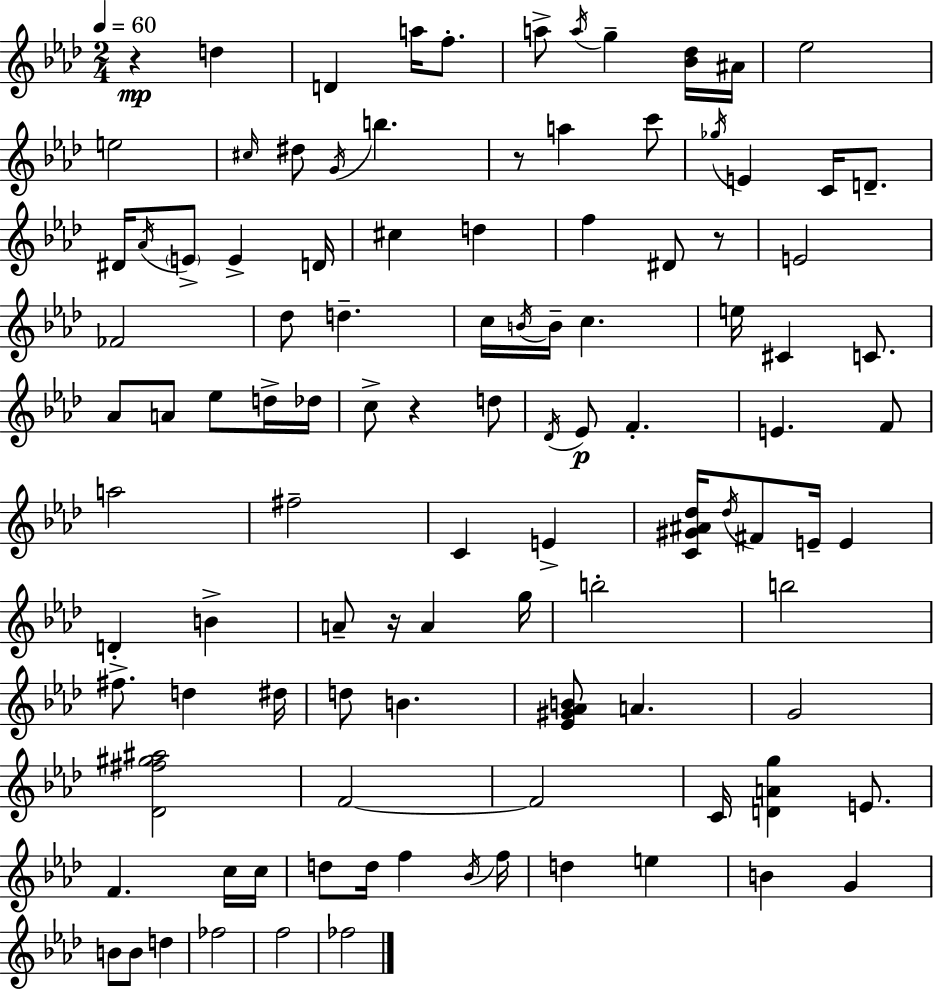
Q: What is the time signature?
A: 2/4